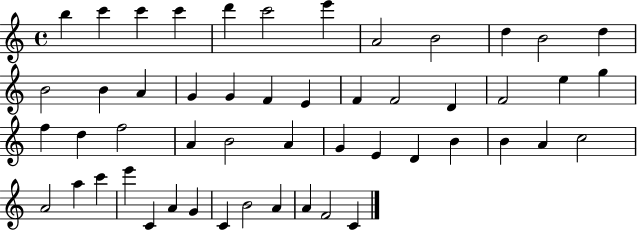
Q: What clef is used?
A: treble